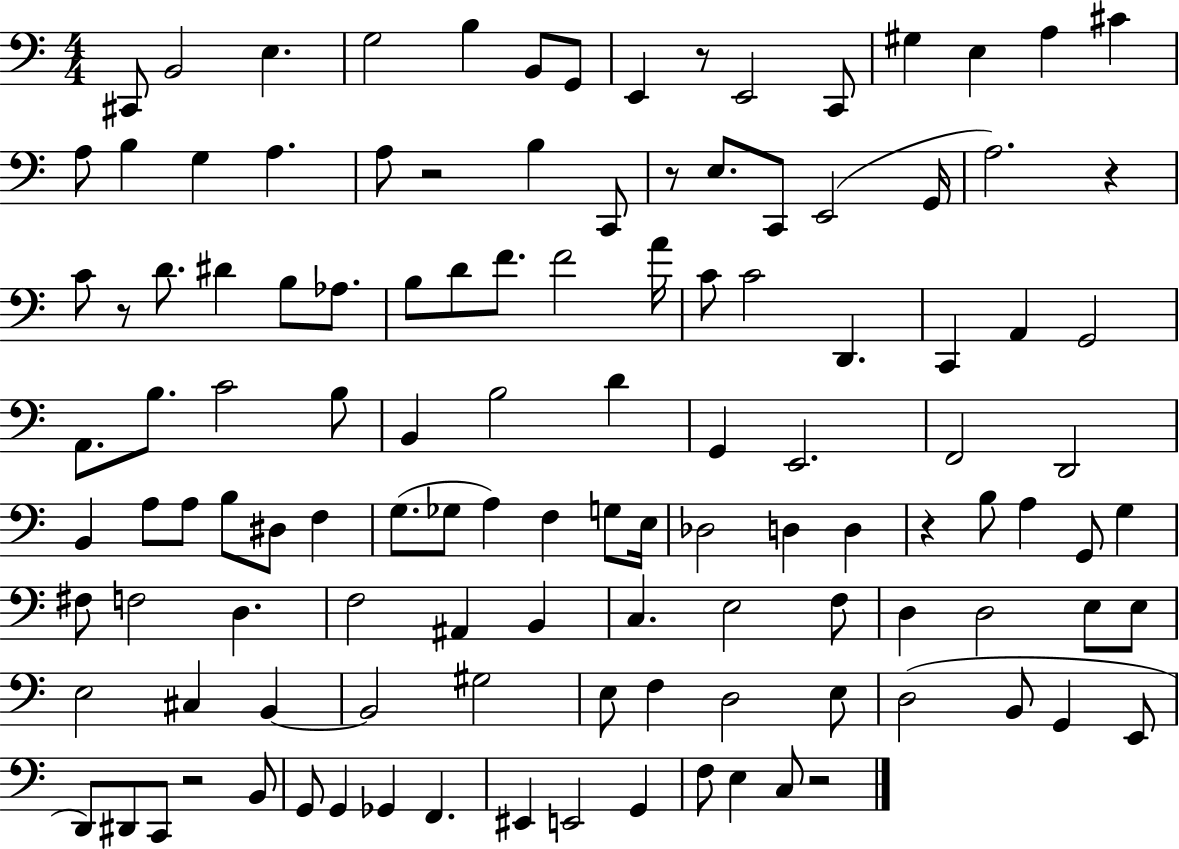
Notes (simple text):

C#2/e B2/h E3/q. G3/h B3/q B2/e G2/e E2/q R/e E2/h C2/e G#3/q E3/q A3/q C#4/q A3/e B3/q G3/q A3/q. A3/e R/h B3/q C2/e R/e E3/e. C2/e E2/h G2/s A3/h. R/q C4/e R/e D4/e. D#4/q B3/e Ab3/e. B3/e D4/e F4/e. F4/h A4/s C4/e C4/h D2/q. C2/q A2/q G2/h A2/e. B3/e. C4/h B3/e B2/q B3/h D4/q G2/q E2/h. F2/h D2/h B2/q A3/e A3/e B3/e D#3/e F3/q G3/e. Gb3/e A3/q F3/q G3/e E3/s Db3/h D3/q D3/q R/q B3/e A3/q G2/e G3/q F#3/e F3/h D3/q. F3/h A#2/q B2/q C3/q. E3/h F3/e D3/q D3/h E3/e E3/e E3/h C#3/q B2/q B2/h G#3/h E3/e F3/q D3/h E3/e D3/h B2/e G2/q E2/e D2/e D#2/e C2/e R/h B2/e G2/e G2/q Gb2/q F2/q. E#2/q E2/h G2/q F3/e E3/q C3/e R/h